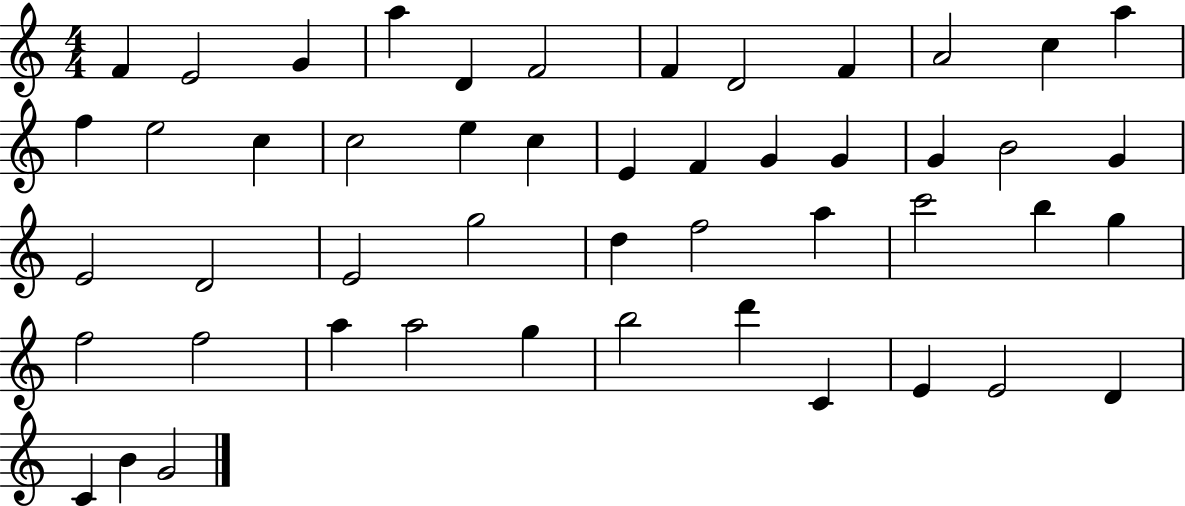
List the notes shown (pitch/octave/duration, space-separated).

F4/q E4/h G4/q A5/q D4/q F4/h F4/q D4/h F4/q A4/h C5/q A5/q F5/q E5/h C5/q C5/h E5/q C5/q E4/q F4/q G4/q G4/q G4/q B4/h G4/q E4/h D4/h E4/h G5/h D5/q F5/h A5/q C6/h B5/q G5/q F5/h F5/h A5/q A5/h G5/q B5/h D6/q C4/q E4/q E4/h D4/q C4/q B4/q G4/h